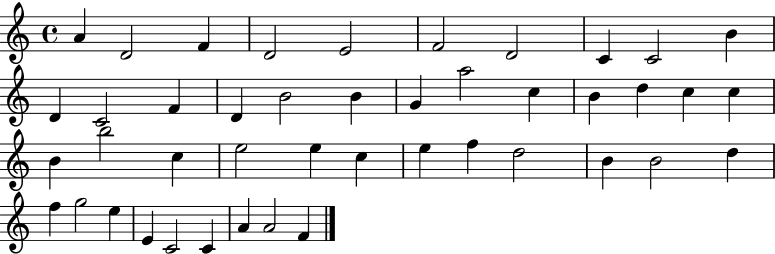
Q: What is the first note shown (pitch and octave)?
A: A4